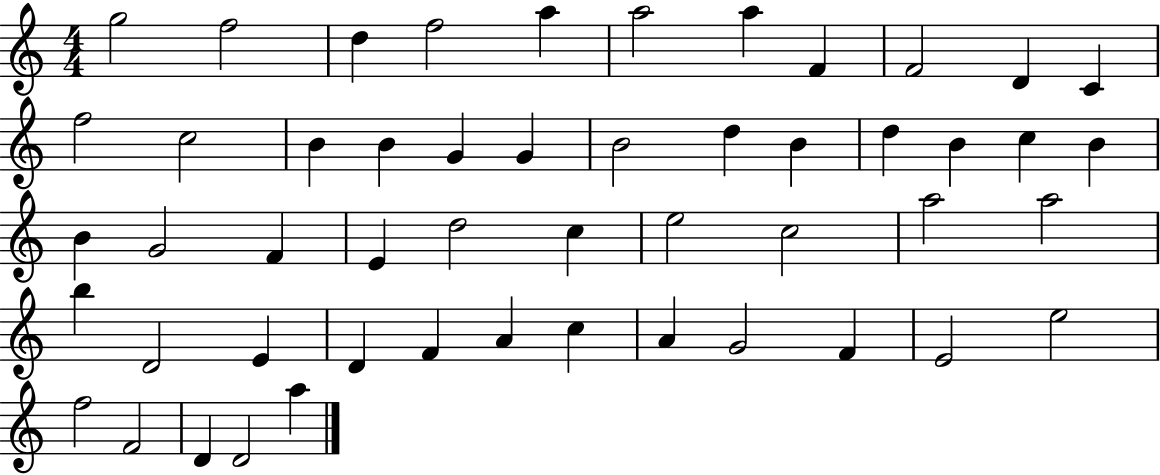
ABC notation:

X:1
T:
M:4/4
L:1/8
K:C
g4 f4 | d2 f4 a2 | a4 a2 F2 | F4 D2 C2 |
f4 c4 | B2 B2 G2 G2 | B4 d2 B2 | d2 B2 c2 B2 |
B2 G4 F2 | E2 d4 c2 | e4 c4 | a4 a4 |
b2 D4 E2 | D2 F2 A2 c2 | A2 G4 F2 | E4 e4 |
f4 F4 | D2 D4 a2 |]